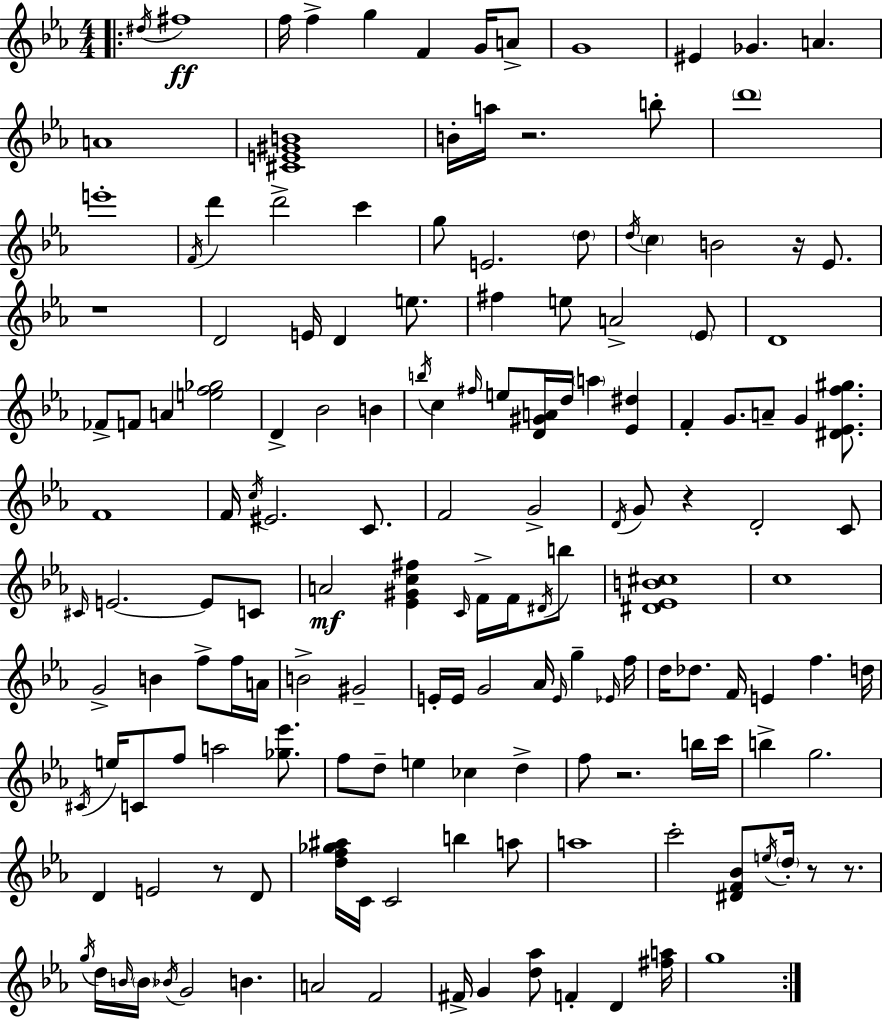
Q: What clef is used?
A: treble